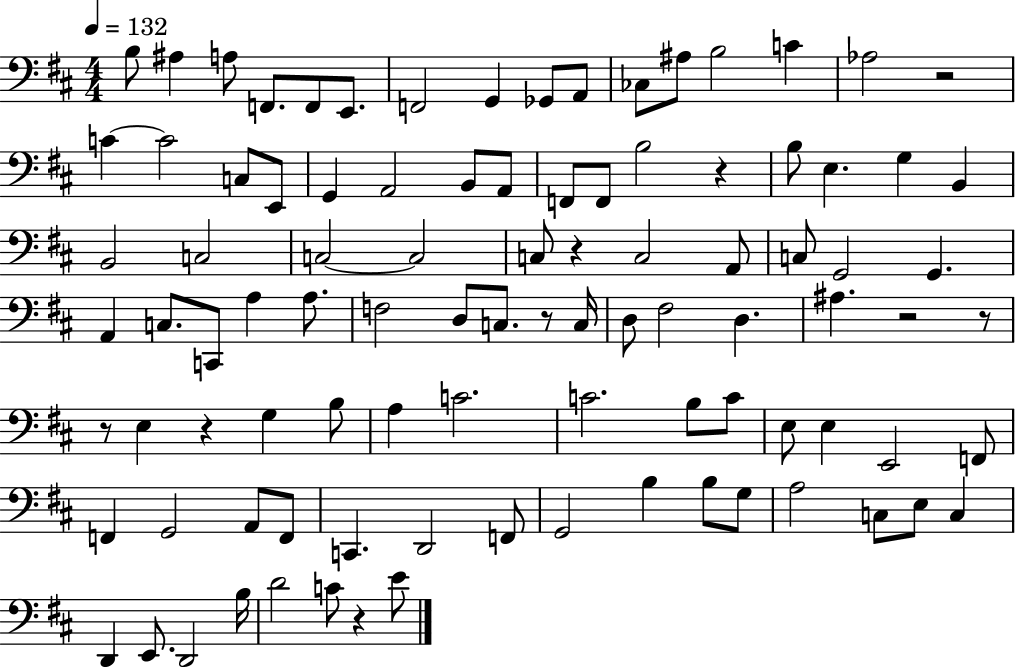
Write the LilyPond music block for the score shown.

{
  \clef bass
  \numericTimeSignature
  \time 4/4
  \key d \major
  \tempo 4 = 132
  b8 ais4 a8 f,8. f,8 e,8. | f,2 g,4 ges,8 a,8 | ces8 ais8 b2 c'4 | aes2 r2 | \break c'4~ c'2 c8 e,8 | g,4 a,2 b,8 a,8 | f,8 f,8 b2 r4 | b8 e4. g4 b,4 | \break b,2 c2 | c2~ c2 | c8 r4 c2 a,8 | c8 g,2 g,4. | \break a,4 c8. c,8 a4 a8. | f2 d8 c8. r8 c16 | d8 fis2 d4. | ais4. r2 r8 | \break r8 e4 r4 g4 b8 | a4 c'2. | c'2. b8 c'8 | e8 e4 e,2 f,8 | \break f,4 g,2 a,8 f,8 | c,4. d,2 f,8 | g,2 b4 b8 g8 | a2 c8 e8 c4 | \break d,4 e,8. d,2 b16 | d'2 c'8 r4 e'8 | \bar "|."
}